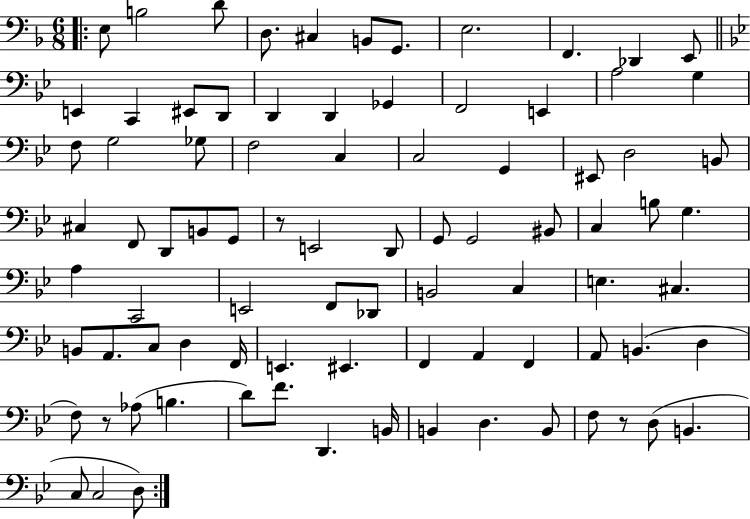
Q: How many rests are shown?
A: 3